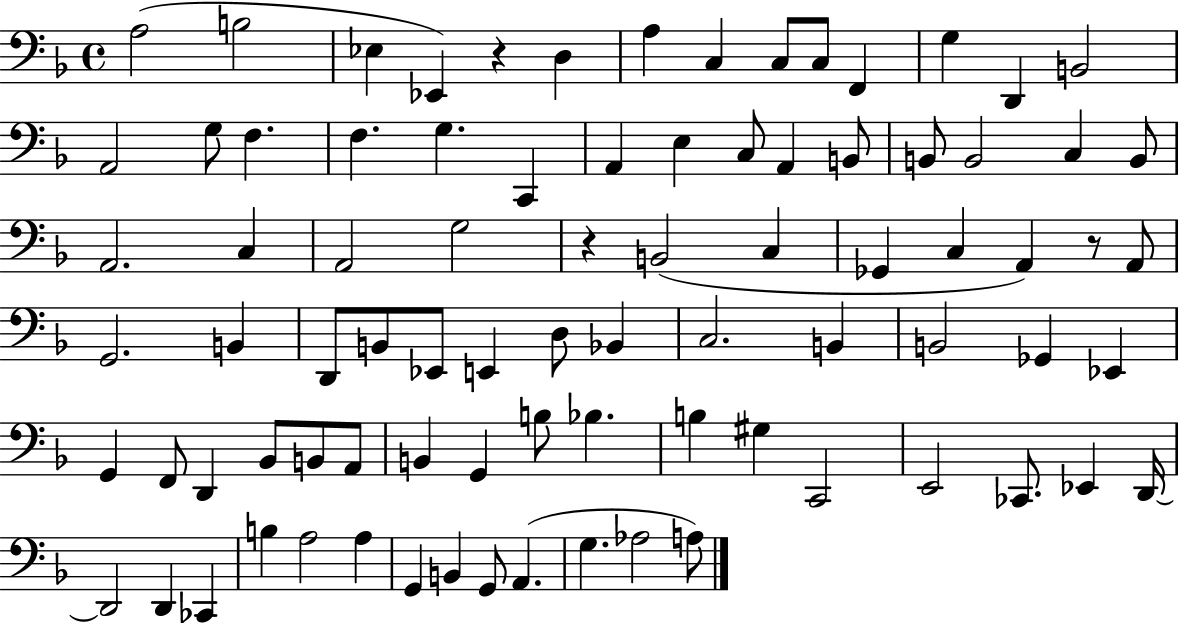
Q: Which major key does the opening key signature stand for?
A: F major